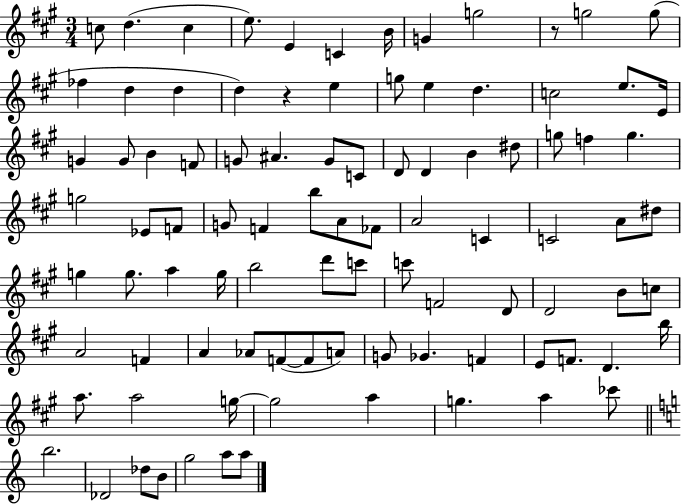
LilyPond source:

{
  \clef treble
  \numericTimeSignature
  \time 3/4
  \key a \major
  c''8 d''4.( c''4 | e''8.) e'4 c'4 b'16 | g'4 g''2 | r8 g''2 g''8( | \break fes''4 d''4 d''4 | d''4) r4 e''4 | g''8 e''4 d''4. | c''2 e''8. e'16 | \break g'4 g'8 b'4 f'8 | g'8 ais'4. g'8 c'8 | d'8 d'4 b'4 dis''8 | g''8 f''4 g''4. | \break g''2 ees'8 f'8 | g'8 f'4 b''8 a'8 fes'8 | a'2 c'4 | c'2 a'8 dis''8 | \break g''4 g''8. a''4 g''16 | b''2 d'''8 c'''8 | c'''8 f'2 d'8 | d'2 b'8 c''8 | \break a'2 f'4 | a'4 aes'8 f'8~( f'8 a'8) | g'8 ges'4. f'4 | e'8 f'8. d'4. b''16 | \break a''8. a''2 g''16~ | g''2 a''4 | g''4. a''4 ces'''8 | \bar "||" \break \key c \major b''2. | des'2 des''8 b'8 | g''2 a''8 a''8 | \bar "|."
}